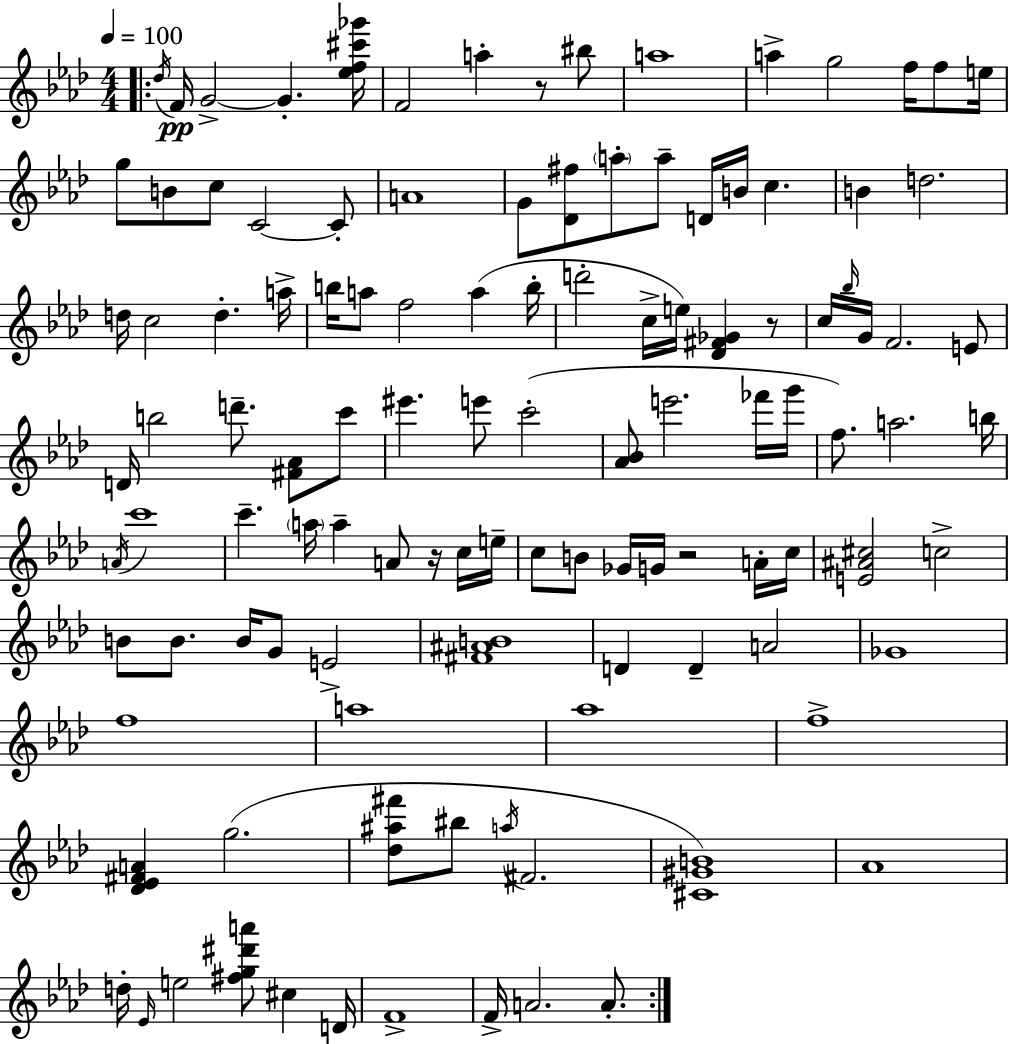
X:1
T:
M:4/4
L:1/8
Q:1/4=100
K:Ab
|: {/d/2} !pp!F/2 !accent!G4- .G3 [ef^c'_g']/2 | F4 .=a2 z ^b | =a8 | !accent!=a2 g4 f/2 f =e/2 |
g =B c C4- .C | =A8 | G [D^f] .=a !tenuto!=a =D/2 =B/2 c3 | =B2 =d6 |
=d/2 c4 .=d3 !accent!=a/2 | =b/2 =a f4 (=a2 .=b/2 | .=d'4 !accent!c/2 =e/2) [_D^F_G]2 z | c/2 {b/2} G/2 F6 =E |
=D/2 =b4 !tenuto!=d'3/2 [^FA] c' | ^e'3 =e' (.c'4 | [AB] =e'6 _f'/2 g'/2 | f3/2) =a6 =b/2 |
{/=A/2} c'8 | !tenuto!c'3 =a/2 !tenuto!=a2 =A z/2 c/2 !tenuto!=e/2 | c =B _G/2 =G/2 z4 .=A/2 c/2 | [=E^A^c]4 !accent!=c4 |
=B =B3/2 =B/2 G !accent!=E4 | [^F^A=B]8 | =D2 !tenuto!=D2 =A4 | _G8 |
f8 | =a8 | a8 | !accent!f8 |
[DE^F=A]2 (g6 | [d^a^f'] ^b {/=a/2} ^F6 | [^C^G=B]8) | A8 |
.=d/2 {E/2} =e4 [^fg^d'=a'] ^c2 =D/2 | !accent!F8 | !accent!F/2 =A6 .=A3/2 :|